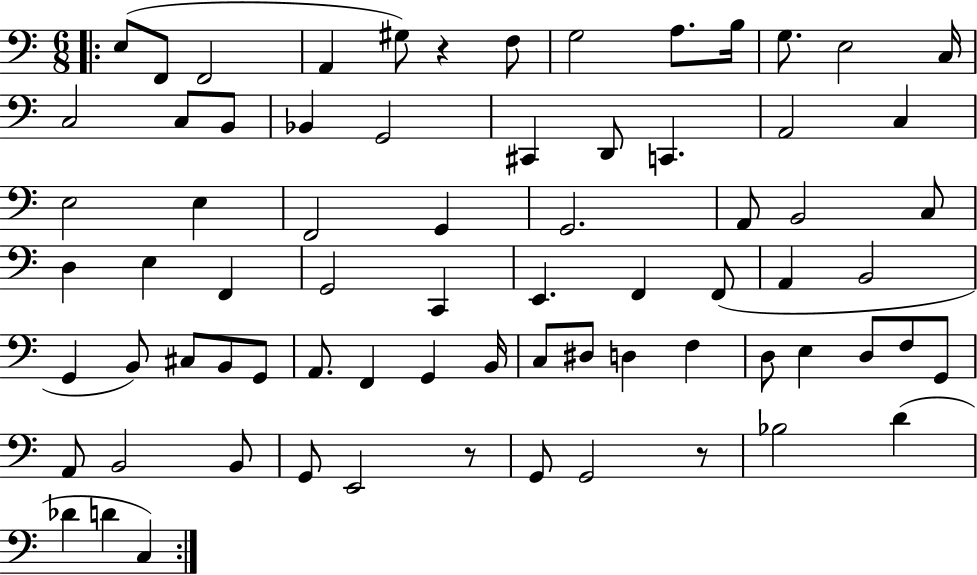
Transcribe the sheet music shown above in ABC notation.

X:1
T:
M:6/8
L:1/8
K:C clef=bass
|: (E, F,, F,,4 | A,,2 ^G,) z2 F, | G,4 A,3/2 B,/2 | G,3/2 E,4 C,/2 |
C,4 C, B,, | _B,,2 G,,4 | ^C,,2 D,, =C,,3 | A,,4 C,2 |
E,4 E,2 | F,,4 G,,2 | G,,6 | A,, B,,4 C, |
D,2 E,2 F,,2 | G,,4 C,,2 | E,,3 F,,2 (F,, | A,,2 B,,4 |
G,,2 B,,) ^C, B,, G,, | A,,3/2 F,,2 G,,2 B,,/2 | C, ^D, =D,2 F,2 | D, E,2 D, F, G,, |
A,, B,,4 B,, | G,, E,,4 z | G,, G,,4 z | _B,4 (D2 |
_D2 =D2 C,2) :|